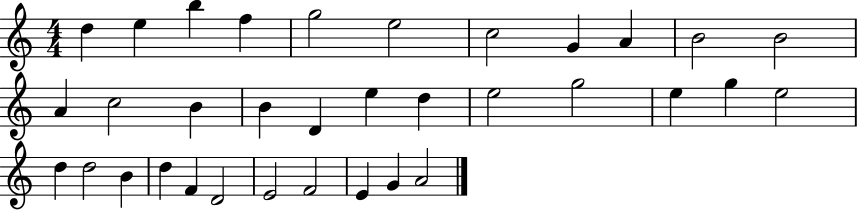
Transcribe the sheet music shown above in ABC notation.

X:1
T:
M:4/4
L:1/8
K:C
d2 e2 b2 f2 | g4 e4 | c4 G2 A2 | B4 B4 |
A2 c4 B2 | B2 D2 e2 d2 | e4 g4 | e2 g2 e4 |
d2 d4 B2 | d2 F2 D4 | E4 F4 | E2 G2 A4 |]